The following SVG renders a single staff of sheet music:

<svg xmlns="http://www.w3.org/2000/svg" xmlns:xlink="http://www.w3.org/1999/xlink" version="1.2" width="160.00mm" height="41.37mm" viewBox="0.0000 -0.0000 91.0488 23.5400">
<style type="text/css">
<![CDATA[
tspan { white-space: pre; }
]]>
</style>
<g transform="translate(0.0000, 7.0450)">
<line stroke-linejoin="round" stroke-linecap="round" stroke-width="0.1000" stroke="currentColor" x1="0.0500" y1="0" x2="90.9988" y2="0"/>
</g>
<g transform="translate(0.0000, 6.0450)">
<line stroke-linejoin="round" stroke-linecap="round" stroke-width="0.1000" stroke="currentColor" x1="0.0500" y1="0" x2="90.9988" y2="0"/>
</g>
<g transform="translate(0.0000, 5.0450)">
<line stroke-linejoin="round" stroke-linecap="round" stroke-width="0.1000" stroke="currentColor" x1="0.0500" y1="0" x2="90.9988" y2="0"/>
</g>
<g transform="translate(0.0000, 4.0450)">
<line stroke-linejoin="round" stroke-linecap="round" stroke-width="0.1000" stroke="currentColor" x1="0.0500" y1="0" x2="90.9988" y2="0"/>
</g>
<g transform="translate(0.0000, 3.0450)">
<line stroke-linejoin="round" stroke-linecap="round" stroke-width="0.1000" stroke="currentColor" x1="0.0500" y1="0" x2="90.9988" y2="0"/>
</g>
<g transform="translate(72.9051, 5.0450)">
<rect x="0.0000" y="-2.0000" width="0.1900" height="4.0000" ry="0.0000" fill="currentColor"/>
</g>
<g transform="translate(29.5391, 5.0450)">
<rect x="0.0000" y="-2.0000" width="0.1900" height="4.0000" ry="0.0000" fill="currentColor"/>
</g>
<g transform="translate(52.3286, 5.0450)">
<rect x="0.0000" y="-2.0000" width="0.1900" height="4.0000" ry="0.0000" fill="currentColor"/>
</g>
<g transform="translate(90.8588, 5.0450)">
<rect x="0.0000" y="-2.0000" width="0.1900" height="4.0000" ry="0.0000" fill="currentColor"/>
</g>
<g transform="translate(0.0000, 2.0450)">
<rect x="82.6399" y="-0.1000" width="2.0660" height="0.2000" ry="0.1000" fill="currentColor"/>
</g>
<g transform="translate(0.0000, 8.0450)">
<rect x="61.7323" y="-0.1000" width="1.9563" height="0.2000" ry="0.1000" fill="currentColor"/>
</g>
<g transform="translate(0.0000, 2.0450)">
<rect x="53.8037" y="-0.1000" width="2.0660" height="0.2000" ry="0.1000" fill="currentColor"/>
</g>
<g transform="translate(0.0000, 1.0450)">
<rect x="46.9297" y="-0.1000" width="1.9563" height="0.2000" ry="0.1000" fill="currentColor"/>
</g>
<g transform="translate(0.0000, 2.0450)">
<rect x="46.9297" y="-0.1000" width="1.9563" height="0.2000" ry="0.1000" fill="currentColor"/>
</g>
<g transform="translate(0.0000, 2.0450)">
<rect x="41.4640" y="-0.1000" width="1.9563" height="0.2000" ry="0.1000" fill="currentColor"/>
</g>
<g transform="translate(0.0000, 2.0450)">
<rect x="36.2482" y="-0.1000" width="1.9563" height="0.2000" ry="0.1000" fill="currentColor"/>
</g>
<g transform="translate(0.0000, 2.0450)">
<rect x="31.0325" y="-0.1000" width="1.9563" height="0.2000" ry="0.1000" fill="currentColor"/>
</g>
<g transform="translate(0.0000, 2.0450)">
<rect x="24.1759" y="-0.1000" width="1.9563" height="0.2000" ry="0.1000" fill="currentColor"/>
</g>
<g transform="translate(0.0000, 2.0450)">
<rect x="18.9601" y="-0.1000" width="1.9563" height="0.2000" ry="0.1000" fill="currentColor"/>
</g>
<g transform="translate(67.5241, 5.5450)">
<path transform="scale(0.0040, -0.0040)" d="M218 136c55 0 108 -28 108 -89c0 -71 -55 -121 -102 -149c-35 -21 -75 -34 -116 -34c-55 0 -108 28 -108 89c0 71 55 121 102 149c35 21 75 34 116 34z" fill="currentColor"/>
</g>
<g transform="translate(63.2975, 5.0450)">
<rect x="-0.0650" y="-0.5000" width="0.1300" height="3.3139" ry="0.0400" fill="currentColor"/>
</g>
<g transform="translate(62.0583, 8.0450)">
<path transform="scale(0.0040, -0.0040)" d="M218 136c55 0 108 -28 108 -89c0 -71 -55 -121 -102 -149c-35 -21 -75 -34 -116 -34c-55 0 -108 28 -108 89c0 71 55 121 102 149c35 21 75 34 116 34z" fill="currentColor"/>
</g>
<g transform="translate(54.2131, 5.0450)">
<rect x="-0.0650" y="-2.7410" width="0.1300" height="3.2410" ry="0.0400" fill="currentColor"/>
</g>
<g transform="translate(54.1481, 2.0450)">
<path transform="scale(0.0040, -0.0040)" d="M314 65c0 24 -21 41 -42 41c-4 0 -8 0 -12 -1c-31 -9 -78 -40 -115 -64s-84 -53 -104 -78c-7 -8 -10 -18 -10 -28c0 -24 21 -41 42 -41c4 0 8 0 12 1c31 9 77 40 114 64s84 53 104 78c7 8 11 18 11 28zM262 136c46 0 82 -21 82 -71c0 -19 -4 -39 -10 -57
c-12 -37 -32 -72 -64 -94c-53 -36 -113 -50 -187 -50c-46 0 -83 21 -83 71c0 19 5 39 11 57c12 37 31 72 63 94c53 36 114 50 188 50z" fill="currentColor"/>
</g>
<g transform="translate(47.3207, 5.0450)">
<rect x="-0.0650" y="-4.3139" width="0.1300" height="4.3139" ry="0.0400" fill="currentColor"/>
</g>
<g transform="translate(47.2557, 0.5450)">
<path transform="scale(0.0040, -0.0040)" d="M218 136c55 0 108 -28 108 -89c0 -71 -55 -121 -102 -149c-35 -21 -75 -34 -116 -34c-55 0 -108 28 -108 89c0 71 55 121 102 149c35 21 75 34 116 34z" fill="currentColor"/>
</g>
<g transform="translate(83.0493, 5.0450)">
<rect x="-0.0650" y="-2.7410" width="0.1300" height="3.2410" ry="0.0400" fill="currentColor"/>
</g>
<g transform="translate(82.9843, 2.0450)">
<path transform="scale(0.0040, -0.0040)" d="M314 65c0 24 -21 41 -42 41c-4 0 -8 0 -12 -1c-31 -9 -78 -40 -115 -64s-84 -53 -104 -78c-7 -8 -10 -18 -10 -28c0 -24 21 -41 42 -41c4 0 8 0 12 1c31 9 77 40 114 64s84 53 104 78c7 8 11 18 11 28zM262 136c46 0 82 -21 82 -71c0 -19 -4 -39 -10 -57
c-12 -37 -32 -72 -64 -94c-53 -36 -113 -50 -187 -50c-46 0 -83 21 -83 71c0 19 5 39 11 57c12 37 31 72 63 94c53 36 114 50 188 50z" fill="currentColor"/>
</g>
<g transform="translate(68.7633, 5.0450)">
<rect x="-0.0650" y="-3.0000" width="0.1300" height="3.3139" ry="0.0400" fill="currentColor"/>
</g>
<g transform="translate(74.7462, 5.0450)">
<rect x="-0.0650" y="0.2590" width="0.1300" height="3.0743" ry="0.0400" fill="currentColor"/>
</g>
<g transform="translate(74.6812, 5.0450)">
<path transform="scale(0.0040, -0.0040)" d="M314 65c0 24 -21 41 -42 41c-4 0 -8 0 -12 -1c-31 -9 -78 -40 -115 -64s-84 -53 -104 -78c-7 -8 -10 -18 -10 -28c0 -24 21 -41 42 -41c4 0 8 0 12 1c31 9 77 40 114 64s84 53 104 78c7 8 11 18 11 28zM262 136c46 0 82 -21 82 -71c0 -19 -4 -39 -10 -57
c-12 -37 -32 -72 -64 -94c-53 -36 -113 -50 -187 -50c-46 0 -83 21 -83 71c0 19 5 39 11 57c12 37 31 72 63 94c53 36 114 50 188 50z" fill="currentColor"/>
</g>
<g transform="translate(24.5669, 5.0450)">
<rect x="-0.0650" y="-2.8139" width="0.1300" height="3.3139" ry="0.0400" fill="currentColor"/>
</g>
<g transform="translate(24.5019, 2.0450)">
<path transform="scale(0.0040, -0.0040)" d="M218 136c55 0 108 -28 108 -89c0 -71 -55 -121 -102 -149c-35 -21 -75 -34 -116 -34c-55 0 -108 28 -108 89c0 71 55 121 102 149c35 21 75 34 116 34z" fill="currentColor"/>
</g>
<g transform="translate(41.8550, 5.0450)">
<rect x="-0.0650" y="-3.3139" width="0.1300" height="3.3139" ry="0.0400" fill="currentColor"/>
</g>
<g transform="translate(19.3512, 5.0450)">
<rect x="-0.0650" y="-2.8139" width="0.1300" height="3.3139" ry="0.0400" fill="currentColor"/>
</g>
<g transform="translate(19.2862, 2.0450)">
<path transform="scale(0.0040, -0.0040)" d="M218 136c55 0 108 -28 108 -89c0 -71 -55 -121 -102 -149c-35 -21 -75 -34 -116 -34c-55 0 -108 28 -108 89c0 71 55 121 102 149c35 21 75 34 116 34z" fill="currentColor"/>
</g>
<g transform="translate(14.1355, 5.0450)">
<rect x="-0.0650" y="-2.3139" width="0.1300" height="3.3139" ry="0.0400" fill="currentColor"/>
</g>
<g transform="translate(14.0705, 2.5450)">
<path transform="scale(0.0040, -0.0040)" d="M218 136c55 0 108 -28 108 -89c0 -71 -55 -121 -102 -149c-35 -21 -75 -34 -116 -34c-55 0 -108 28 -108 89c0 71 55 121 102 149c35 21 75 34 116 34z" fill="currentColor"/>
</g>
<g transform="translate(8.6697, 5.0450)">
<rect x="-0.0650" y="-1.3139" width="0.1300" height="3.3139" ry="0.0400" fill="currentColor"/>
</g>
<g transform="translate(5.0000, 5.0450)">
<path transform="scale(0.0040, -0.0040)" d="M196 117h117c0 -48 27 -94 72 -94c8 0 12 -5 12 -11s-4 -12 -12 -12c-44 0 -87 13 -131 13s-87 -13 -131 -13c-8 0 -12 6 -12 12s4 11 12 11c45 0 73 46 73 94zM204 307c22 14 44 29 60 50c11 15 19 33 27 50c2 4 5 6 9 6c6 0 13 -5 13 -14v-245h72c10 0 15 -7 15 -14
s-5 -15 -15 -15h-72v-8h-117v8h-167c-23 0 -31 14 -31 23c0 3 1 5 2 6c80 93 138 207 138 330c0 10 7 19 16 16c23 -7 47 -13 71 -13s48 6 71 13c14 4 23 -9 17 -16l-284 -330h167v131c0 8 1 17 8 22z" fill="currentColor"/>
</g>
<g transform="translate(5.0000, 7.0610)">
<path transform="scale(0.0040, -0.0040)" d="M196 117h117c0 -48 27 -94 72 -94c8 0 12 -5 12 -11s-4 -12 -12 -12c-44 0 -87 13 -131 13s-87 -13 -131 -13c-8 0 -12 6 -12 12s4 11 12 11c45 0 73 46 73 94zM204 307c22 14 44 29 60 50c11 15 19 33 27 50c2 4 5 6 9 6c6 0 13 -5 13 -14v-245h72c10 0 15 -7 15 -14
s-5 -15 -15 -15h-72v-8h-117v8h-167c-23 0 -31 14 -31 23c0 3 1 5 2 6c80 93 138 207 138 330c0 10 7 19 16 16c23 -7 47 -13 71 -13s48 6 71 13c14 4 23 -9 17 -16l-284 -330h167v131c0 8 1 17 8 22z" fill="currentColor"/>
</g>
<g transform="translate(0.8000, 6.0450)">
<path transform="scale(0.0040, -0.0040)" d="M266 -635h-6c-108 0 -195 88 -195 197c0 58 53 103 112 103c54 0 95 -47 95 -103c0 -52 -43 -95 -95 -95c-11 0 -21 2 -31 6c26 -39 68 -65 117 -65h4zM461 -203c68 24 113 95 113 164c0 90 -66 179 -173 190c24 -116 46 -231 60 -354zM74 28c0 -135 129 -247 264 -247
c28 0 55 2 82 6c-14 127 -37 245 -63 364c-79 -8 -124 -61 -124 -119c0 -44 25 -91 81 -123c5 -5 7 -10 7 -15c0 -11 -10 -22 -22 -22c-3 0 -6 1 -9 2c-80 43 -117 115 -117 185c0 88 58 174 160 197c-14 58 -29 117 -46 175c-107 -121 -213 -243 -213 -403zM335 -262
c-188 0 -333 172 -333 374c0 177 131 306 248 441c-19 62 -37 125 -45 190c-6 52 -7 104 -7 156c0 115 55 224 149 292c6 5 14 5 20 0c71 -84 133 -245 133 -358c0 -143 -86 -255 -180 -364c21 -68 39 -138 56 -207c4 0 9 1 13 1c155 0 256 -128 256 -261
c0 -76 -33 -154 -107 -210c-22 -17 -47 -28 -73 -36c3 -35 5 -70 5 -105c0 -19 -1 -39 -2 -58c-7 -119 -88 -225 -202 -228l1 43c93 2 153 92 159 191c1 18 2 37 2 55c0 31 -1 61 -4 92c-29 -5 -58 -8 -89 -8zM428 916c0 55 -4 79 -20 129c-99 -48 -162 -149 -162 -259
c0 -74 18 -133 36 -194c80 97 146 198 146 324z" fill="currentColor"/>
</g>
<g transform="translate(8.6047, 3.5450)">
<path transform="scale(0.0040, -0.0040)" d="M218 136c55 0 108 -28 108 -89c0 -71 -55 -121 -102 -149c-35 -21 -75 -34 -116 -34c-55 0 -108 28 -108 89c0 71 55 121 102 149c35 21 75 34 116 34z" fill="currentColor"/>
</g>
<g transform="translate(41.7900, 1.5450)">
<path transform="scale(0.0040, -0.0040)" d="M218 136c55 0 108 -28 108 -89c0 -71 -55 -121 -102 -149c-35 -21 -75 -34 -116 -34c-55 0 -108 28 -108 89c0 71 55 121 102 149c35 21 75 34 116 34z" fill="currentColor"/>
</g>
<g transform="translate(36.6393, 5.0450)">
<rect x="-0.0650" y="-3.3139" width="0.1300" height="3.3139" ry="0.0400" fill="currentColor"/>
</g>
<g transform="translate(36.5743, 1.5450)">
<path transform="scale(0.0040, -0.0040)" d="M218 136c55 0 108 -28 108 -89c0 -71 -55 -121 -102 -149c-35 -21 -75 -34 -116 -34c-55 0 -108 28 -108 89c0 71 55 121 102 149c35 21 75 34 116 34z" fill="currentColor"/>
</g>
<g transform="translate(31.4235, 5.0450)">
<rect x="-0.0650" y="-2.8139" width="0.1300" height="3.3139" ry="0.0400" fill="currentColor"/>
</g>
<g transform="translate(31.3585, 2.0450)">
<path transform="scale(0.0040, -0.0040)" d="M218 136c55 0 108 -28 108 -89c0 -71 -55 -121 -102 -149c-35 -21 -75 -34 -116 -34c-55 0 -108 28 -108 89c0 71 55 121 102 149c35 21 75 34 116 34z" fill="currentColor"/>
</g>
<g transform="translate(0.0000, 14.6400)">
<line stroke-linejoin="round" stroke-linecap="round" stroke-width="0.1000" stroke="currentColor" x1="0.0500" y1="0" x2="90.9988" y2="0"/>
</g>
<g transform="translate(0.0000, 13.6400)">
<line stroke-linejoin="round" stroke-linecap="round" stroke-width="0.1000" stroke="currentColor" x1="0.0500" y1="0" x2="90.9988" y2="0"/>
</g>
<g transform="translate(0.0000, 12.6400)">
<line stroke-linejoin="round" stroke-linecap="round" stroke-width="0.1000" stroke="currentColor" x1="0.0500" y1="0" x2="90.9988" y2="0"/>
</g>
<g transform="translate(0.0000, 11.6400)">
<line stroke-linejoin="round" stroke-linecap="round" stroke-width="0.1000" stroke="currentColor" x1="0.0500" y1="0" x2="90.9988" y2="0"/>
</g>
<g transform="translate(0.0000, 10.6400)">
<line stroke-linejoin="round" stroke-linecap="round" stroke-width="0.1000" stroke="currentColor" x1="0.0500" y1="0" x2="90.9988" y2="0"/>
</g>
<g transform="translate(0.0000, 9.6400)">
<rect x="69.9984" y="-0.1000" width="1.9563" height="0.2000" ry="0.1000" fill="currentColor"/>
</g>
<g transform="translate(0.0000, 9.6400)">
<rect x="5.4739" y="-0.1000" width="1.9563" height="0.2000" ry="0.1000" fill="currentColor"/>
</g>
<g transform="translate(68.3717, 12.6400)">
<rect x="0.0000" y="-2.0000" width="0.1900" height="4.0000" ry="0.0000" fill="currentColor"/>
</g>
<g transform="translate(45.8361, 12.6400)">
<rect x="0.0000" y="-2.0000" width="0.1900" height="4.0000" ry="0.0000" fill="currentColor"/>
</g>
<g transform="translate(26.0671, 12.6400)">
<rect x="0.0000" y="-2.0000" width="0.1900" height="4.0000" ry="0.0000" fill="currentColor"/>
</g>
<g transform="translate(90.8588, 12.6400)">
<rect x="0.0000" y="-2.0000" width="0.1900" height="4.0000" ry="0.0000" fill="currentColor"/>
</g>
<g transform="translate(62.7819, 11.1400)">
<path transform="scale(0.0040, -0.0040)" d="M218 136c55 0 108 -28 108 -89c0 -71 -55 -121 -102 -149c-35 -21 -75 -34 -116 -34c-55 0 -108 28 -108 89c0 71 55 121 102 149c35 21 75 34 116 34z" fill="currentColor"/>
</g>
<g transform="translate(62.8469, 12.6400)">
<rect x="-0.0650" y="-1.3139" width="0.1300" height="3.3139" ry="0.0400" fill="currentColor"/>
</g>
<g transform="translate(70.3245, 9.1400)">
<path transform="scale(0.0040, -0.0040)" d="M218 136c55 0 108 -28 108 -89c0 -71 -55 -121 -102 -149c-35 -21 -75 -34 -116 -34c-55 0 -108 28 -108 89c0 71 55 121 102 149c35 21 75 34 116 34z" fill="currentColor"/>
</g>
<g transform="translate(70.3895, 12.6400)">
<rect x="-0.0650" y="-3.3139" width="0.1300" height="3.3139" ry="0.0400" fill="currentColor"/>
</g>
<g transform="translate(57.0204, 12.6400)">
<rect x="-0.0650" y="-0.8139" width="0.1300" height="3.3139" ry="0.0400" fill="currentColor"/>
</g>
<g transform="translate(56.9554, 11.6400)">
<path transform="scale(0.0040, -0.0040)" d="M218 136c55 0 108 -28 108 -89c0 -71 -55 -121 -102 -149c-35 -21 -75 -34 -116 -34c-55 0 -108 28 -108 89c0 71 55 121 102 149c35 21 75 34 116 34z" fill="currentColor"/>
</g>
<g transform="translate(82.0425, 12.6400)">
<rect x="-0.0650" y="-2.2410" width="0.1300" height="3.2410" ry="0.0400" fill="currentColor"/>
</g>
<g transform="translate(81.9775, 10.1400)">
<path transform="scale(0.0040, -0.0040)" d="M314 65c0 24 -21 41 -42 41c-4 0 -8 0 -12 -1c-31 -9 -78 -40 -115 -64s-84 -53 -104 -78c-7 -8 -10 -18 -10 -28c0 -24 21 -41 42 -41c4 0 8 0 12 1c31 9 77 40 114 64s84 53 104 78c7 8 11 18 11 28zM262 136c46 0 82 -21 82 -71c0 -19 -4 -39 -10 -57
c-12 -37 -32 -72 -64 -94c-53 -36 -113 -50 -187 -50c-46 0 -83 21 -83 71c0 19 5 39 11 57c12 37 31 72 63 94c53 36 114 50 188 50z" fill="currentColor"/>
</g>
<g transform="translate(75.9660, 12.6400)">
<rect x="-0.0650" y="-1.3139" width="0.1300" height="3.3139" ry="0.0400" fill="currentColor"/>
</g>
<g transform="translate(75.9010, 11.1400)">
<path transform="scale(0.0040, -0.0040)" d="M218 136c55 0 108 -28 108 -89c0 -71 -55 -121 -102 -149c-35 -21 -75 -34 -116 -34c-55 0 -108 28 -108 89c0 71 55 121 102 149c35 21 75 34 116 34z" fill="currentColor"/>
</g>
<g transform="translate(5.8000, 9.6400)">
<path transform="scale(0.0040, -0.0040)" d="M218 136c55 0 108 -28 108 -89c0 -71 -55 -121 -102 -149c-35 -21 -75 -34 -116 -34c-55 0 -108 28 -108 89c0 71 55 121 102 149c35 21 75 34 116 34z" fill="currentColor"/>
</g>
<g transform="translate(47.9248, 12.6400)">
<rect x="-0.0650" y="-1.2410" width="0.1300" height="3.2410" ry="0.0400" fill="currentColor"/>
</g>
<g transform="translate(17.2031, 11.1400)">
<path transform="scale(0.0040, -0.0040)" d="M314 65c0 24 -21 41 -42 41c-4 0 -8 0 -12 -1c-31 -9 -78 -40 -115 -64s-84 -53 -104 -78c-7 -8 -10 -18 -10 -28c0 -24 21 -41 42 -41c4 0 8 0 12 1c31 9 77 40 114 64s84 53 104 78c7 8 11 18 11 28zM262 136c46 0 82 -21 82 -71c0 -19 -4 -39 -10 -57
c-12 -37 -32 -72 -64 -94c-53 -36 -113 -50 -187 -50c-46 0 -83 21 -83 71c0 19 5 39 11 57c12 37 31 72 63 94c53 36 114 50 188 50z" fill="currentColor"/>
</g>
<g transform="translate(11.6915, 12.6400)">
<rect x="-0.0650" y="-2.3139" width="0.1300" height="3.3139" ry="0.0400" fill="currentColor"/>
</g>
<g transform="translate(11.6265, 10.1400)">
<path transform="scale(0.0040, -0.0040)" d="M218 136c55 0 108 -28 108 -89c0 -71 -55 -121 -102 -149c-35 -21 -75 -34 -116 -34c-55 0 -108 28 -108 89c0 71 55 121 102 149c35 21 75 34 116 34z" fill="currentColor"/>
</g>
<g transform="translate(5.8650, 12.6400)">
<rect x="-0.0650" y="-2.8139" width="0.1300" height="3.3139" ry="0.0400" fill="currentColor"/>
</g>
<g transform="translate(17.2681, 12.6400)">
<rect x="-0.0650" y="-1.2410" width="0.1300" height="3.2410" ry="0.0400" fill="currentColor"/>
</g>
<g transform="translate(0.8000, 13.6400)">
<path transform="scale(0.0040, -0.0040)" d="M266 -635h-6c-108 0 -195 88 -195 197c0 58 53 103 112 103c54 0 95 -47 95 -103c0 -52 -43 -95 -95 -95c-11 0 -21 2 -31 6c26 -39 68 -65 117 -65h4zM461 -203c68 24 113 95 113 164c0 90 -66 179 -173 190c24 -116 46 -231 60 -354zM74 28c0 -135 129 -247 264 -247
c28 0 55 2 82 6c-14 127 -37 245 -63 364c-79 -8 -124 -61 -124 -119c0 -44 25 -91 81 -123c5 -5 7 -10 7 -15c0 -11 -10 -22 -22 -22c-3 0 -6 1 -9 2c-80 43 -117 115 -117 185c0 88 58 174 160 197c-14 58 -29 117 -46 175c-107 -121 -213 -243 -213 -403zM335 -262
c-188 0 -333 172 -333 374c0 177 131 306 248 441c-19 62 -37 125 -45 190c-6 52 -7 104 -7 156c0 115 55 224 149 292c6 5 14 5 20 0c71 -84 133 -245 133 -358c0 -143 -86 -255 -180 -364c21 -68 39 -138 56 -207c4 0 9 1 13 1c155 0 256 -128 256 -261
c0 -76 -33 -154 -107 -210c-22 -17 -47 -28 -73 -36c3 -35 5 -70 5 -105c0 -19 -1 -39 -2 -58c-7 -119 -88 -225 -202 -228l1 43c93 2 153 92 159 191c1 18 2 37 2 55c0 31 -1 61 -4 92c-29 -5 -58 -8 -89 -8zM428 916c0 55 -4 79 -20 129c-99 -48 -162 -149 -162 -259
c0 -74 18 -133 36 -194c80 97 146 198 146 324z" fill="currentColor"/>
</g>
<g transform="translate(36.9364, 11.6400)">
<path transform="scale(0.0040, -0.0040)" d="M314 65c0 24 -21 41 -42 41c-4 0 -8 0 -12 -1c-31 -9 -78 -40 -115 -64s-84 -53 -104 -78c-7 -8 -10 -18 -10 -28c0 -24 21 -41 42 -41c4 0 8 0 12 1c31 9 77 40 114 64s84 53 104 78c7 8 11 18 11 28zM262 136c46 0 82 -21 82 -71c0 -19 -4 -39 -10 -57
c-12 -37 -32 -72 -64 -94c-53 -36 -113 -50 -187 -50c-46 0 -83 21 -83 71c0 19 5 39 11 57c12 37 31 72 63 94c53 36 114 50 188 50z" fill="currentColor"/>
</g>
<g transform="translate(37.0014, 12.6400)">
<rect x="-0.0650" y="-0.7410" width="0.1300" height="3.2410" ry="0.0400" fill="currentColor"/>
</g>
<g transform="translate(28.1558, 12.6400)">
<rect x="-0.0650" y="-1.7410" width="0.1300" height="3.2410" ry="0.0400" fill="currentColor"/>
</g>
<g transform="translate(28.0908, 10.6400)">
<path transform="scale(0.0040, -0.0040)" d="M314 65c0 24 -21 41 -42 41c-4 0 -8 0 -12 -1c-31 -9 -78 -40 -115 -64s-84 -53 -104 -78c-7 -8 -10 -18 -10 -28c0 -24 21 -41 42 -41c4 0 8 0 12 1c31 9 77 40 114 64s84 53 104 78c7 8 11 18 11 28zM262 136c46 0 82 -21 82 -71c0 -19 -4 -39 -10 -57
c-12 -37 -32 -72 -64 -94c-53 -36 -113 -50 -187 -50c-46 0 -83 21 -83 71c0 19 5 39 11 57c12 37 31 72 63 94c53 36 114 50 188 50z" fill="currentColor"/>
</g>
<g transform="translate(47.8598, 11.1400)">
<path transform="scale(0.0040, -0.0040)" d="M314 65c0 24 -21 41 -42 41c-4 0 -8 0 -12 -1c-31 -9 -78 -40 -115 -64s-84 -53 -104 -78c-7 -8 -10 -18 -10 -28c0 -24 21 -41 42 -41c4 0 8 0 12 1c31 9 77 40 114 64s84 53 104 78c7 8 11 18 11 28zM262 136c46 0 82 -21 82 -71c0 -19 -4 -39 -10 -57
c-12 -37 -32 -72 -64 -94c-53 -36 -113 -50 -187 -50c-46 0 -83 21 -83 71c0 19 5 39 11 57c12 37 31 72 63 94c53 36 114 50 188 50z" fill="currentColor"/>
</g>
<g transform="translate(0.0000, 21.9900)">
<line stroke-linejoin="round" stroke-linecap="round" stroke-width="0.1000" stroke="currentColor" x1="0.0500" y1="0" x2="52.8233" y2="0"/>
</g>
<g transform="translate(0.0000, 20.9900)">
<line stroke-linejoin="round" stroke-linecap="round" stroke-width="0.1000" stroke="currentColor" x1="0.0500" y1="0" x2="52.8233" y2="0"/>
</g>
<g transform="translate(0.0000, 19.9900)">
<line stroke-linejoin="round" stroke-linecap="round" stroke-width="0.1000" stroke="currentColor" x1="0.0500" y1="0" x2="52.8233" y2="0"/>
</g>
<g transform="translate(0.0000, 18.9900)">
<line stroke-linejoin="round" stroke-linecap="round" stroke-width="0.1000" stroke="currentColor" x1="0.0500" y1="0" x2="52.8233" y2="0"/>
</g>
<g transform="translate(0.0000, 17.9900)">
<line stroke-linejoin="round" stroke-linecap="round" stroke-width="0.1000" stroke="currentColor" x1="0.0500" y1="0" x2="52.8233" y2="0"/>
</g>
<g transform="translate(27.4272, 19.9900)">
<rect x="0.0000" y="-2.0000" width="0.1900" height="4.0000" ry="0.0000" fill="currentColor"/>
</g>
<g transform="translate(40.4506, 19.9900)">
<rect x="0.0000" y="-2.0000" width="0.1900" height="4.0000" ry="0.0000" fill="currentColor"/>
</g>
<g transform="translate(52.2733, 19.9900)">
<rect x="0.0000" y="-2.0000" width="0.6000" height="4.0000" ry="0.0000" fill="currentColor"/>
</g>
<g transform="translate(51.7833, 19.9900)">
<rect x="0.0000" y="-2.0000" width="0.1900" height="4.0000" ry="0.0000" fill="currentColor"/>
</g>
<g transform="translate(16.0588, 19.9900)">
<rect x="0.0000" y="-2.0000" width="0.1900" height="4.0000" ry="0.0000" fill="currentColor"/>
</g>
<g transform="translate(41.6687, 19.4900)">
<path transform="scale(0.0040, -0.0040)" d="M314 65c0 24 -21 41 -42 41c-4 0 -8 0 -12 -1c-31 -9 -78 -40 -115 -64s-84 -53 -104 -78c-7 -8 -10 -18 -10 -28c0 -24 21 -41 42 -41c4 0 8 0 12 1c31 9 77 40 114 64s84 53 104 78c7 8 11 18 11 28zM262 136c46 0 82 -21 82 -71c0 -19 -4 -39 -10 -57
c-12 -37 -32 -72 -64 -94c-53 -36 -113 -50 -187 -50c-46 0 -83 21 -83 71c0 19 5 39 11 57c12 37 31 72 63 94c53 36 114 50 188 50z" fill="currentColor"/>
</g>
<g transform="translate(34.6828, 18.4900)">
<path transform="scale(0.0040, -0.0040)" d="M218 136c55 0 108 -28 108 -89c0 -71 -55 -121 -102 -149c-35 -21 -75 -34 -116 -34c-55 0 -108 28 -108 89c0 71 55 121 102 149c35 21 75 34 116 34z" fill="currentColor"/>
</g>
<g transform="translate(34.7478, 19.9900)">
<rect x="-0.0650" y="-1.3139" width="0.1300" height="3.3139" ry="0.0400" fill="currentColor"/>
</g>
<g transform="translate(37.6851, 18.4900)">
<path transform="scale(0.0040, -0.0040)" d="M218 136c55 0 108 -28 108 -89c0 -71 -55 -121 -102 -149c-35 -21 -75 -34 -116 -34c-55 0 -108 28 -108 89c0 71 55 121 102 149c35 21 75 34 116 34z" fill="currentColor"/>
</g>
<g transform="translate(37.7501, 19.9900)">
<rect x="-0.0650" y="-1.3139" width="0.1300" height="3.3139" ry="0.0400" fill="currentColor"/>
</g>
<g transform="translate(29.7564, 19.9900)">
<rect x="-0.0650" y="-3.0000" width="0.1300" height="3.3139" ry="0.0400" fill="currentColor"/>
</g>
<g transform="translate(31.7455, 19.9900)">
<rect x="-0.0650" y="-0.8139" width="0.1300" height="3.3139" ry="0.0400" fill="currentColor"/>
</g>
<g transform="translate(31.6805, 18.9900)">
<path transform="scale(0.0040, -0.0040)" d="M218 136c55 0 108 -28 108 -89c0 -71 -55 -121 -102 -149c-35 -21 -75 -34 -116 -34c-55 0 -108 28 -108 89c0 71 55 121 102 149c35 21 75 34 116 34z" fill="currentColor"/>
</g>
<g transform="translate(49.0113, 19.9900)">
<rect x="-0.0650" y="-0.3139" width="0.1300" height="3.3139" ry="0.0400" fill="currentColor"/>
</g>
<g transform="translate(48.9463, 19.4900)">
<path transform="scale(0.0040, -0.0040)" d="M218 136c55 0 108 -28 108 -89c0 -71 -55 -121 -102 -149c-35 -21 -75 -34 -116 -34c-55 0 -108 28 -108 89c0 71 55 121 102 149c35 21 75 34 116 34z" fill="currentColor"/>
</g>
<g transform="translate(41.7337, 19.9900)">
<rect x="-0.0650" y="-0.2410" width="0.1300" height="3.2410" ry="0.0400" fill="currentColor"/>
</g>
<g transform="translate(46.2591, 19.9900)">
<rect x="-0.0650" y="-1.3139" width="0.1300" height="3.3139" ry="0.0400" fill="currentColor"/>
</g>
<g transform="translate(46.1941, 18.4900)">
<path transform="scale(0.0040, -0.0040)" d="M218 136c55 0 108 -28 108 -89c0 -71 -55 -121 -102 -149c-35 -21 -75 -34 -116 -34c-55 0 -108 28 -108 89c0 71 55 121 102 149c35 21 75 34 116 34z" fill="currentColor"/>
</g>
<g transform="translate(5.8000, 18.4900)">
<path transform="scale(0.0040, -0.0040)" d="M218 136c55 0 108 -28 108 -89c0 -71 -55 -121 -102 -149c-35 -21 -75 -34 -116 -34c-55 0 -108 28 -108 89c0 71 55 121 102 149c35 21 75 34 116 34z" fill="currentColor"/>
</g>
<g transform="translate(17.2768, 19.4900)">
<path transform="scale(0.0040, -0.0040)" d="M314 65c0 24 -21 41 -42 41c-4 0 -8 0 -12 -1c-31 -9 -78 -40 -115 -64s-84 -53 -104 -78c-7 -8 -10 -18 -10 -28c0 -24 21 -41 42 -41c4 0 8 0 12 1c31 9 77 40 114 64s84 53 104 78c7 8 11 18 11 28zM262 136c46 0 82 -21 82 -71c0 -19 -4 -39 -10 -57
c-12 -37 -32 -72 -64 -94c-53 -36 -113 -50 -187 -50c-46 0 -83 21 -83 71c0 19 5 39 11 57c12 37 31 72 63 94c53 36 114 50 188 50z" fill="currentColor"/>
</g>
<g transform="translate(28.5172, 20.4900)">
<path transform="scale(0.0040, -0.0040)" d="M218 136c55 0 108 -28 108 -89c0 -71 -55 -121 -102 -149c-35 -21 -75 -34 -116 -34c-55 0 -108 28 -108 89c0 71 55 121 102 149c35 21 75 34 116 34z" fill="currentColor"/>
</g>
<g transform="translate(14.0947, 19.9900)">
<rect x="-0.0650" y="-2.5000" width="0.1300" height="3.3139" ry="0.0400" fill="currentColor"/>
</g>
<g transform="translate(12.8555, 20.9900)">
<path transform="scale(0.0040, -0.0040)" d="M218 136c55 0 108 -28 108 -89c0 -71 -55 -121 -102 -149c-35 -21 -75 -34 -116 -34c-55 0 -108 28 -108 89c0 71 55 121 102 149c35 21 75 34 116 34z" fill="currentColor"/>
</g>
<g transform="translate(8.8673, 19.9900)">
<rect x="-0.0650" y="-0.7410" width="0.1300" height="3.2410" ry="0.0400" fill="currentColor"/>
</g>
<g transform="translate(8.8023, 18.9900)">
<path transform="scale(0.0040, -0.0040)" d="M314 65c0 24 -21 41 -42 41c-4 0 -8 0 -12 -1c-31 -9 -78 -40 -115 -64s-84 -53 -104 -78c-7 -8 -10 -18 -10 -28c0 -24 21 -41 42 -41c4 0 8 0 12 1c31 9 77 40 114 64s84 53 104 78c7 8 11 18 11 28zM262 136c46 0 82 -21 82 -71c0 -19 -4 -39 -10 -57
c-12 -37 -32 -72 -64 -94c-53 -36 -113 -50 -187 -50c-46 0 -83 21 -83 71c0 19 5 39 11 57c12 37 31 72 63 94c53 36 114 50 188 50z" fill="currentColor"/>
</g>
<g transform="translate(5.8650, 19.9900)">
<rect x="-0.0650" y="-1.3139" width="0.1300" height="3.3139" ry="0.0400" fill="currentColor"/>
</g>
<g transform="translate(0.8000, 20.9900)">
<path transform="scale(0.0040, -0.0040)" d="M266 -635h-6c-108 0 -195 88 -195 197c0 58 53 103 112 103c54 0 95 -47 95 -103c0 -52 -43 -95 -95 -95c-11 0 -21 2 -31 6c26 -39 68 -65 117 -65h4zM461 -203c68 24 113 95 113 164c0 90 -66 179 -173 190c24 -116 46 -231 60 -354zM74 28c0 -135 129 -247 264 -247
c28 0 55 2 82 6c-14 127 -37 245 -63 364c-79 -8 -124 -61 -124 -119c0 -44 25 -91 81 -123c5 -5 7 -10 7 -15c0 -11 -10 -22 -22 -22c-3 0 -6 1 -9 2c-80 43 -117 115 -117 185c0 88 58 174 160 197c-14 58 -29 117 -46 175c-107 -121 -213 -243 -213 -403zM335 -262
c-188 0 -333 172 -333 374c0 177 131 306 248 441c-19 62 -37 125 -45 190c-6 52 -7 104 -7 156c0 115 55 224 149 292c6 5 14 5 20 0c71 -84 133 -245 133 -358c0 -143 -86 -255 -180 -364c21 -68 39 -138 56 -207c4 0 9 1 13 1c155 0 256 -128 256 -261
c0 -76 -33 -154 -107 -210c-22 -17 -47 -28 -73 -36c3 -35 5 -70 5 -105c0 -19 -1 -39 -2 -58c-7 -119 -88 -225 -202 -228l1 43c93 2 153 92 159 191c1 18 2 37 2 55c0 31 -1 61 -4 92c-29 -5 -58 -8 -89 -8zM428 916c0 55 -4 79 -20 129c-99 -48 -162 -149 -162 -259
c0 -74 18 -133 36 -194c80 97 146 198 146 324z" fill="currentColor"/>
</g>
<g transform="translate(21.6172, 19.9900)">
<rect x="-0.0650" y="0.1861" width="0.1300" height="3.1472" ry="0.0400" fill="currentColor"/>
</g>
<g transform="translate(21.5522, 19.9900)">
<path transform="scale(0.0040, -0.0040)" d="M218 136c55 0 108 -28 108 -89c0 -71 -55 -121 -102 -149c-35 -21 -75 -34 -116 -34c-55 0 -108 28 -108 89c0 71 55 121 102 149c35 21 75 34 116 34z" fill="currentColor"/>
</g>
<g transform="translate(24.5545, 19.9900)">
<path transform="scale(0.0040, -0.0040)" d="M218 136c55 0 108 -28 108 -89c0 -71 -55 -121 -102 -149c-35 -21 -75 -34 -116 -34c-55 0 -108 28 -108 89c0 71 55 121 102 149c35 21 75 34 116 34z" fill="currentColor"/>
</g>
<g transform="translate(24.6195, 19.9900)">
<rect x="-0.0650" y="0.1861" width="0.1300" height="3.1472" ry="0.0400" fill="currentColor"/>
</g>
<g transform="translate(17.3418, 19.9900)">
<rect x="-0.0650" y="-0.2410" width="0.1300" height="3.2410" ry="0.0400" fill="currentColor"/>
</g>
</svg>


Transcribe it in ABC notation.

X:1
T:
M:4/4
L:1/8
K:C
e2 g2 a2 a2 | a2 b2 b2 d'2 | a4 C2 A2 | B4 a4 |
a2 g2 e4 | f4 d4 | e4 d2 e2 | b2 e2 g4 |
e2 d4 G2 | c4 B2 B2 | A2 d2 e2 e2 | c4 e2 c2 |]